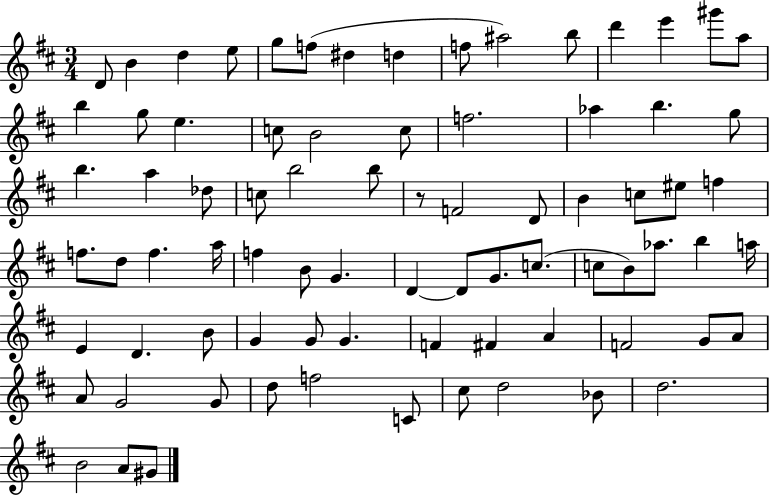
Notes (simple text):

D4/e B4/q D5/q E5/e G5/e F5/e D#5/q D5/q F5/e A#5/h B5/e D6/q E6/q G#6/e A5/e B5/q G5/e E5/q. C5/e B4/h C5/e F5/h. Ab5/q B5/q. G5/e B5/q. A5/q Db5/e C5/e B5/h B5/e R/e F4/h D4/e B4/q C5/e E#5/e F5/q F5/e. D5/e F5/q. A5/s F5/q B4/e G4/q. D4/q D4/e G4/e. C5/e. C5/e B4/e Ab5/e. B5/q A5/s E4/q D4/q. B4/e G4/q G4/e G4/q. F4/q F#4/q A4/q F4/h G4/e A4/e A4/e G4/h G4/e D5/e F5/h C4/e C#5/e D5/h Bb4/e D5/h. B4/h A4/e G#4/e